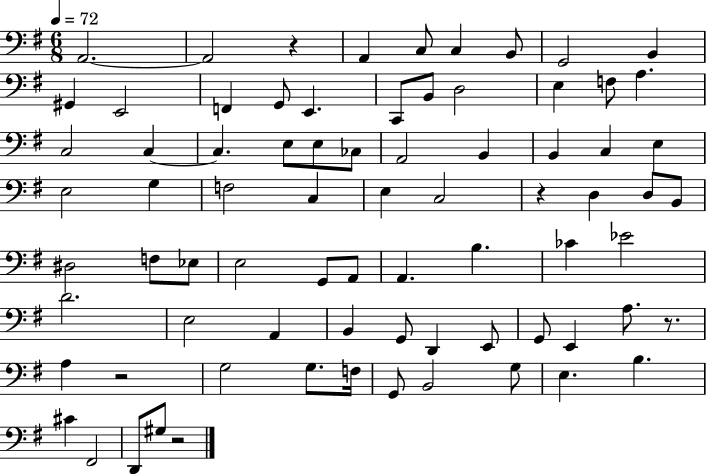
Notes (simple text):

A2/h. A2/h R/q A2/q C3/e C3/q B2/e G2/h B2/q G#2/q E2/h F2/q G2/e E2/q. C2/e B2/e D3/h E3/q F3/e A3/q. C3/h C3/q C3/q. E3/e E3/e Cb3/e A2/h B2/q B2/q C3/q E3/q E3/h G3/q F3/h C3/q E3/q C3/h R/q D3/q D3/e B2/e D#3/h F3/e Eb3/e E3/h G2/e A2/e A2/q. B3/q. Cb4/q Eb4/h D4/h. E3/h A2/q B2/q G2/e D2/q E2/e G2/e E2/q A3/e. R/e. A3/q R/h G3/h G3/e. F3/s G2/e B2/h G3/e E3/q. B3/q. C#4/q F#2/h D2/e G#3/e R/h